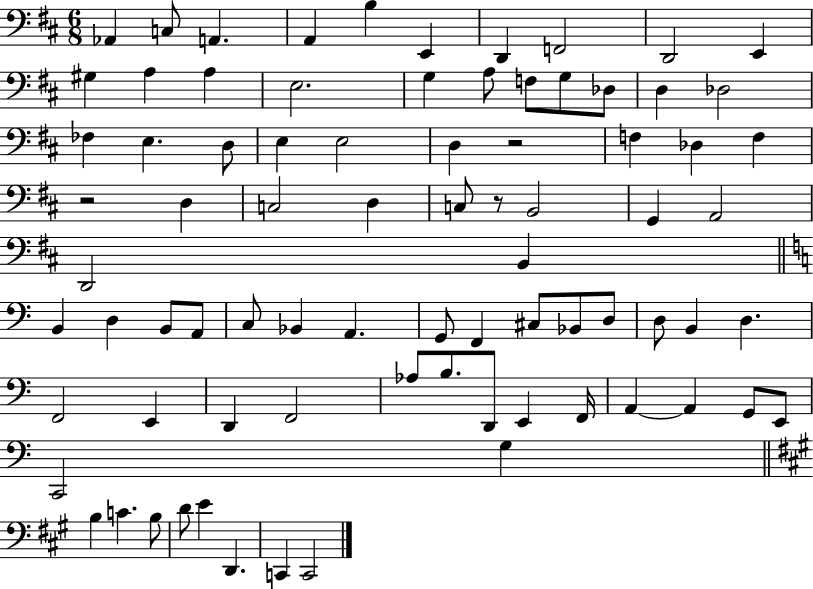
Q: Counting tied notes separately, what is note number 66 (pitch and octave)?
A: G2